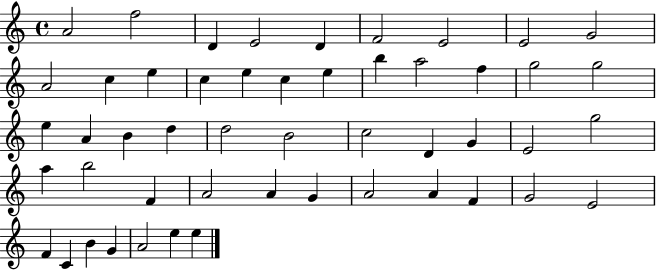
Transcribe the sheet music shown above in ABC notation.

X:1
T:
M:C
L:1/8
K:C
A4 f4 | D2 E4 D2 | F4 E4 | E4 G4 |
A4 c2 e2 | c2 e2 c2 e2 | b2 a4 f2 | g4 g4 |
e2 A2 B2 d2 | d4 B4 | c4 D2 G2 | E4 g4 |
a2 b4 F2 | A4 A2 G2 | A4 A2 F2 | G4 E4 |
F2 C2 B2 G2 | A4 e2 e2 |]